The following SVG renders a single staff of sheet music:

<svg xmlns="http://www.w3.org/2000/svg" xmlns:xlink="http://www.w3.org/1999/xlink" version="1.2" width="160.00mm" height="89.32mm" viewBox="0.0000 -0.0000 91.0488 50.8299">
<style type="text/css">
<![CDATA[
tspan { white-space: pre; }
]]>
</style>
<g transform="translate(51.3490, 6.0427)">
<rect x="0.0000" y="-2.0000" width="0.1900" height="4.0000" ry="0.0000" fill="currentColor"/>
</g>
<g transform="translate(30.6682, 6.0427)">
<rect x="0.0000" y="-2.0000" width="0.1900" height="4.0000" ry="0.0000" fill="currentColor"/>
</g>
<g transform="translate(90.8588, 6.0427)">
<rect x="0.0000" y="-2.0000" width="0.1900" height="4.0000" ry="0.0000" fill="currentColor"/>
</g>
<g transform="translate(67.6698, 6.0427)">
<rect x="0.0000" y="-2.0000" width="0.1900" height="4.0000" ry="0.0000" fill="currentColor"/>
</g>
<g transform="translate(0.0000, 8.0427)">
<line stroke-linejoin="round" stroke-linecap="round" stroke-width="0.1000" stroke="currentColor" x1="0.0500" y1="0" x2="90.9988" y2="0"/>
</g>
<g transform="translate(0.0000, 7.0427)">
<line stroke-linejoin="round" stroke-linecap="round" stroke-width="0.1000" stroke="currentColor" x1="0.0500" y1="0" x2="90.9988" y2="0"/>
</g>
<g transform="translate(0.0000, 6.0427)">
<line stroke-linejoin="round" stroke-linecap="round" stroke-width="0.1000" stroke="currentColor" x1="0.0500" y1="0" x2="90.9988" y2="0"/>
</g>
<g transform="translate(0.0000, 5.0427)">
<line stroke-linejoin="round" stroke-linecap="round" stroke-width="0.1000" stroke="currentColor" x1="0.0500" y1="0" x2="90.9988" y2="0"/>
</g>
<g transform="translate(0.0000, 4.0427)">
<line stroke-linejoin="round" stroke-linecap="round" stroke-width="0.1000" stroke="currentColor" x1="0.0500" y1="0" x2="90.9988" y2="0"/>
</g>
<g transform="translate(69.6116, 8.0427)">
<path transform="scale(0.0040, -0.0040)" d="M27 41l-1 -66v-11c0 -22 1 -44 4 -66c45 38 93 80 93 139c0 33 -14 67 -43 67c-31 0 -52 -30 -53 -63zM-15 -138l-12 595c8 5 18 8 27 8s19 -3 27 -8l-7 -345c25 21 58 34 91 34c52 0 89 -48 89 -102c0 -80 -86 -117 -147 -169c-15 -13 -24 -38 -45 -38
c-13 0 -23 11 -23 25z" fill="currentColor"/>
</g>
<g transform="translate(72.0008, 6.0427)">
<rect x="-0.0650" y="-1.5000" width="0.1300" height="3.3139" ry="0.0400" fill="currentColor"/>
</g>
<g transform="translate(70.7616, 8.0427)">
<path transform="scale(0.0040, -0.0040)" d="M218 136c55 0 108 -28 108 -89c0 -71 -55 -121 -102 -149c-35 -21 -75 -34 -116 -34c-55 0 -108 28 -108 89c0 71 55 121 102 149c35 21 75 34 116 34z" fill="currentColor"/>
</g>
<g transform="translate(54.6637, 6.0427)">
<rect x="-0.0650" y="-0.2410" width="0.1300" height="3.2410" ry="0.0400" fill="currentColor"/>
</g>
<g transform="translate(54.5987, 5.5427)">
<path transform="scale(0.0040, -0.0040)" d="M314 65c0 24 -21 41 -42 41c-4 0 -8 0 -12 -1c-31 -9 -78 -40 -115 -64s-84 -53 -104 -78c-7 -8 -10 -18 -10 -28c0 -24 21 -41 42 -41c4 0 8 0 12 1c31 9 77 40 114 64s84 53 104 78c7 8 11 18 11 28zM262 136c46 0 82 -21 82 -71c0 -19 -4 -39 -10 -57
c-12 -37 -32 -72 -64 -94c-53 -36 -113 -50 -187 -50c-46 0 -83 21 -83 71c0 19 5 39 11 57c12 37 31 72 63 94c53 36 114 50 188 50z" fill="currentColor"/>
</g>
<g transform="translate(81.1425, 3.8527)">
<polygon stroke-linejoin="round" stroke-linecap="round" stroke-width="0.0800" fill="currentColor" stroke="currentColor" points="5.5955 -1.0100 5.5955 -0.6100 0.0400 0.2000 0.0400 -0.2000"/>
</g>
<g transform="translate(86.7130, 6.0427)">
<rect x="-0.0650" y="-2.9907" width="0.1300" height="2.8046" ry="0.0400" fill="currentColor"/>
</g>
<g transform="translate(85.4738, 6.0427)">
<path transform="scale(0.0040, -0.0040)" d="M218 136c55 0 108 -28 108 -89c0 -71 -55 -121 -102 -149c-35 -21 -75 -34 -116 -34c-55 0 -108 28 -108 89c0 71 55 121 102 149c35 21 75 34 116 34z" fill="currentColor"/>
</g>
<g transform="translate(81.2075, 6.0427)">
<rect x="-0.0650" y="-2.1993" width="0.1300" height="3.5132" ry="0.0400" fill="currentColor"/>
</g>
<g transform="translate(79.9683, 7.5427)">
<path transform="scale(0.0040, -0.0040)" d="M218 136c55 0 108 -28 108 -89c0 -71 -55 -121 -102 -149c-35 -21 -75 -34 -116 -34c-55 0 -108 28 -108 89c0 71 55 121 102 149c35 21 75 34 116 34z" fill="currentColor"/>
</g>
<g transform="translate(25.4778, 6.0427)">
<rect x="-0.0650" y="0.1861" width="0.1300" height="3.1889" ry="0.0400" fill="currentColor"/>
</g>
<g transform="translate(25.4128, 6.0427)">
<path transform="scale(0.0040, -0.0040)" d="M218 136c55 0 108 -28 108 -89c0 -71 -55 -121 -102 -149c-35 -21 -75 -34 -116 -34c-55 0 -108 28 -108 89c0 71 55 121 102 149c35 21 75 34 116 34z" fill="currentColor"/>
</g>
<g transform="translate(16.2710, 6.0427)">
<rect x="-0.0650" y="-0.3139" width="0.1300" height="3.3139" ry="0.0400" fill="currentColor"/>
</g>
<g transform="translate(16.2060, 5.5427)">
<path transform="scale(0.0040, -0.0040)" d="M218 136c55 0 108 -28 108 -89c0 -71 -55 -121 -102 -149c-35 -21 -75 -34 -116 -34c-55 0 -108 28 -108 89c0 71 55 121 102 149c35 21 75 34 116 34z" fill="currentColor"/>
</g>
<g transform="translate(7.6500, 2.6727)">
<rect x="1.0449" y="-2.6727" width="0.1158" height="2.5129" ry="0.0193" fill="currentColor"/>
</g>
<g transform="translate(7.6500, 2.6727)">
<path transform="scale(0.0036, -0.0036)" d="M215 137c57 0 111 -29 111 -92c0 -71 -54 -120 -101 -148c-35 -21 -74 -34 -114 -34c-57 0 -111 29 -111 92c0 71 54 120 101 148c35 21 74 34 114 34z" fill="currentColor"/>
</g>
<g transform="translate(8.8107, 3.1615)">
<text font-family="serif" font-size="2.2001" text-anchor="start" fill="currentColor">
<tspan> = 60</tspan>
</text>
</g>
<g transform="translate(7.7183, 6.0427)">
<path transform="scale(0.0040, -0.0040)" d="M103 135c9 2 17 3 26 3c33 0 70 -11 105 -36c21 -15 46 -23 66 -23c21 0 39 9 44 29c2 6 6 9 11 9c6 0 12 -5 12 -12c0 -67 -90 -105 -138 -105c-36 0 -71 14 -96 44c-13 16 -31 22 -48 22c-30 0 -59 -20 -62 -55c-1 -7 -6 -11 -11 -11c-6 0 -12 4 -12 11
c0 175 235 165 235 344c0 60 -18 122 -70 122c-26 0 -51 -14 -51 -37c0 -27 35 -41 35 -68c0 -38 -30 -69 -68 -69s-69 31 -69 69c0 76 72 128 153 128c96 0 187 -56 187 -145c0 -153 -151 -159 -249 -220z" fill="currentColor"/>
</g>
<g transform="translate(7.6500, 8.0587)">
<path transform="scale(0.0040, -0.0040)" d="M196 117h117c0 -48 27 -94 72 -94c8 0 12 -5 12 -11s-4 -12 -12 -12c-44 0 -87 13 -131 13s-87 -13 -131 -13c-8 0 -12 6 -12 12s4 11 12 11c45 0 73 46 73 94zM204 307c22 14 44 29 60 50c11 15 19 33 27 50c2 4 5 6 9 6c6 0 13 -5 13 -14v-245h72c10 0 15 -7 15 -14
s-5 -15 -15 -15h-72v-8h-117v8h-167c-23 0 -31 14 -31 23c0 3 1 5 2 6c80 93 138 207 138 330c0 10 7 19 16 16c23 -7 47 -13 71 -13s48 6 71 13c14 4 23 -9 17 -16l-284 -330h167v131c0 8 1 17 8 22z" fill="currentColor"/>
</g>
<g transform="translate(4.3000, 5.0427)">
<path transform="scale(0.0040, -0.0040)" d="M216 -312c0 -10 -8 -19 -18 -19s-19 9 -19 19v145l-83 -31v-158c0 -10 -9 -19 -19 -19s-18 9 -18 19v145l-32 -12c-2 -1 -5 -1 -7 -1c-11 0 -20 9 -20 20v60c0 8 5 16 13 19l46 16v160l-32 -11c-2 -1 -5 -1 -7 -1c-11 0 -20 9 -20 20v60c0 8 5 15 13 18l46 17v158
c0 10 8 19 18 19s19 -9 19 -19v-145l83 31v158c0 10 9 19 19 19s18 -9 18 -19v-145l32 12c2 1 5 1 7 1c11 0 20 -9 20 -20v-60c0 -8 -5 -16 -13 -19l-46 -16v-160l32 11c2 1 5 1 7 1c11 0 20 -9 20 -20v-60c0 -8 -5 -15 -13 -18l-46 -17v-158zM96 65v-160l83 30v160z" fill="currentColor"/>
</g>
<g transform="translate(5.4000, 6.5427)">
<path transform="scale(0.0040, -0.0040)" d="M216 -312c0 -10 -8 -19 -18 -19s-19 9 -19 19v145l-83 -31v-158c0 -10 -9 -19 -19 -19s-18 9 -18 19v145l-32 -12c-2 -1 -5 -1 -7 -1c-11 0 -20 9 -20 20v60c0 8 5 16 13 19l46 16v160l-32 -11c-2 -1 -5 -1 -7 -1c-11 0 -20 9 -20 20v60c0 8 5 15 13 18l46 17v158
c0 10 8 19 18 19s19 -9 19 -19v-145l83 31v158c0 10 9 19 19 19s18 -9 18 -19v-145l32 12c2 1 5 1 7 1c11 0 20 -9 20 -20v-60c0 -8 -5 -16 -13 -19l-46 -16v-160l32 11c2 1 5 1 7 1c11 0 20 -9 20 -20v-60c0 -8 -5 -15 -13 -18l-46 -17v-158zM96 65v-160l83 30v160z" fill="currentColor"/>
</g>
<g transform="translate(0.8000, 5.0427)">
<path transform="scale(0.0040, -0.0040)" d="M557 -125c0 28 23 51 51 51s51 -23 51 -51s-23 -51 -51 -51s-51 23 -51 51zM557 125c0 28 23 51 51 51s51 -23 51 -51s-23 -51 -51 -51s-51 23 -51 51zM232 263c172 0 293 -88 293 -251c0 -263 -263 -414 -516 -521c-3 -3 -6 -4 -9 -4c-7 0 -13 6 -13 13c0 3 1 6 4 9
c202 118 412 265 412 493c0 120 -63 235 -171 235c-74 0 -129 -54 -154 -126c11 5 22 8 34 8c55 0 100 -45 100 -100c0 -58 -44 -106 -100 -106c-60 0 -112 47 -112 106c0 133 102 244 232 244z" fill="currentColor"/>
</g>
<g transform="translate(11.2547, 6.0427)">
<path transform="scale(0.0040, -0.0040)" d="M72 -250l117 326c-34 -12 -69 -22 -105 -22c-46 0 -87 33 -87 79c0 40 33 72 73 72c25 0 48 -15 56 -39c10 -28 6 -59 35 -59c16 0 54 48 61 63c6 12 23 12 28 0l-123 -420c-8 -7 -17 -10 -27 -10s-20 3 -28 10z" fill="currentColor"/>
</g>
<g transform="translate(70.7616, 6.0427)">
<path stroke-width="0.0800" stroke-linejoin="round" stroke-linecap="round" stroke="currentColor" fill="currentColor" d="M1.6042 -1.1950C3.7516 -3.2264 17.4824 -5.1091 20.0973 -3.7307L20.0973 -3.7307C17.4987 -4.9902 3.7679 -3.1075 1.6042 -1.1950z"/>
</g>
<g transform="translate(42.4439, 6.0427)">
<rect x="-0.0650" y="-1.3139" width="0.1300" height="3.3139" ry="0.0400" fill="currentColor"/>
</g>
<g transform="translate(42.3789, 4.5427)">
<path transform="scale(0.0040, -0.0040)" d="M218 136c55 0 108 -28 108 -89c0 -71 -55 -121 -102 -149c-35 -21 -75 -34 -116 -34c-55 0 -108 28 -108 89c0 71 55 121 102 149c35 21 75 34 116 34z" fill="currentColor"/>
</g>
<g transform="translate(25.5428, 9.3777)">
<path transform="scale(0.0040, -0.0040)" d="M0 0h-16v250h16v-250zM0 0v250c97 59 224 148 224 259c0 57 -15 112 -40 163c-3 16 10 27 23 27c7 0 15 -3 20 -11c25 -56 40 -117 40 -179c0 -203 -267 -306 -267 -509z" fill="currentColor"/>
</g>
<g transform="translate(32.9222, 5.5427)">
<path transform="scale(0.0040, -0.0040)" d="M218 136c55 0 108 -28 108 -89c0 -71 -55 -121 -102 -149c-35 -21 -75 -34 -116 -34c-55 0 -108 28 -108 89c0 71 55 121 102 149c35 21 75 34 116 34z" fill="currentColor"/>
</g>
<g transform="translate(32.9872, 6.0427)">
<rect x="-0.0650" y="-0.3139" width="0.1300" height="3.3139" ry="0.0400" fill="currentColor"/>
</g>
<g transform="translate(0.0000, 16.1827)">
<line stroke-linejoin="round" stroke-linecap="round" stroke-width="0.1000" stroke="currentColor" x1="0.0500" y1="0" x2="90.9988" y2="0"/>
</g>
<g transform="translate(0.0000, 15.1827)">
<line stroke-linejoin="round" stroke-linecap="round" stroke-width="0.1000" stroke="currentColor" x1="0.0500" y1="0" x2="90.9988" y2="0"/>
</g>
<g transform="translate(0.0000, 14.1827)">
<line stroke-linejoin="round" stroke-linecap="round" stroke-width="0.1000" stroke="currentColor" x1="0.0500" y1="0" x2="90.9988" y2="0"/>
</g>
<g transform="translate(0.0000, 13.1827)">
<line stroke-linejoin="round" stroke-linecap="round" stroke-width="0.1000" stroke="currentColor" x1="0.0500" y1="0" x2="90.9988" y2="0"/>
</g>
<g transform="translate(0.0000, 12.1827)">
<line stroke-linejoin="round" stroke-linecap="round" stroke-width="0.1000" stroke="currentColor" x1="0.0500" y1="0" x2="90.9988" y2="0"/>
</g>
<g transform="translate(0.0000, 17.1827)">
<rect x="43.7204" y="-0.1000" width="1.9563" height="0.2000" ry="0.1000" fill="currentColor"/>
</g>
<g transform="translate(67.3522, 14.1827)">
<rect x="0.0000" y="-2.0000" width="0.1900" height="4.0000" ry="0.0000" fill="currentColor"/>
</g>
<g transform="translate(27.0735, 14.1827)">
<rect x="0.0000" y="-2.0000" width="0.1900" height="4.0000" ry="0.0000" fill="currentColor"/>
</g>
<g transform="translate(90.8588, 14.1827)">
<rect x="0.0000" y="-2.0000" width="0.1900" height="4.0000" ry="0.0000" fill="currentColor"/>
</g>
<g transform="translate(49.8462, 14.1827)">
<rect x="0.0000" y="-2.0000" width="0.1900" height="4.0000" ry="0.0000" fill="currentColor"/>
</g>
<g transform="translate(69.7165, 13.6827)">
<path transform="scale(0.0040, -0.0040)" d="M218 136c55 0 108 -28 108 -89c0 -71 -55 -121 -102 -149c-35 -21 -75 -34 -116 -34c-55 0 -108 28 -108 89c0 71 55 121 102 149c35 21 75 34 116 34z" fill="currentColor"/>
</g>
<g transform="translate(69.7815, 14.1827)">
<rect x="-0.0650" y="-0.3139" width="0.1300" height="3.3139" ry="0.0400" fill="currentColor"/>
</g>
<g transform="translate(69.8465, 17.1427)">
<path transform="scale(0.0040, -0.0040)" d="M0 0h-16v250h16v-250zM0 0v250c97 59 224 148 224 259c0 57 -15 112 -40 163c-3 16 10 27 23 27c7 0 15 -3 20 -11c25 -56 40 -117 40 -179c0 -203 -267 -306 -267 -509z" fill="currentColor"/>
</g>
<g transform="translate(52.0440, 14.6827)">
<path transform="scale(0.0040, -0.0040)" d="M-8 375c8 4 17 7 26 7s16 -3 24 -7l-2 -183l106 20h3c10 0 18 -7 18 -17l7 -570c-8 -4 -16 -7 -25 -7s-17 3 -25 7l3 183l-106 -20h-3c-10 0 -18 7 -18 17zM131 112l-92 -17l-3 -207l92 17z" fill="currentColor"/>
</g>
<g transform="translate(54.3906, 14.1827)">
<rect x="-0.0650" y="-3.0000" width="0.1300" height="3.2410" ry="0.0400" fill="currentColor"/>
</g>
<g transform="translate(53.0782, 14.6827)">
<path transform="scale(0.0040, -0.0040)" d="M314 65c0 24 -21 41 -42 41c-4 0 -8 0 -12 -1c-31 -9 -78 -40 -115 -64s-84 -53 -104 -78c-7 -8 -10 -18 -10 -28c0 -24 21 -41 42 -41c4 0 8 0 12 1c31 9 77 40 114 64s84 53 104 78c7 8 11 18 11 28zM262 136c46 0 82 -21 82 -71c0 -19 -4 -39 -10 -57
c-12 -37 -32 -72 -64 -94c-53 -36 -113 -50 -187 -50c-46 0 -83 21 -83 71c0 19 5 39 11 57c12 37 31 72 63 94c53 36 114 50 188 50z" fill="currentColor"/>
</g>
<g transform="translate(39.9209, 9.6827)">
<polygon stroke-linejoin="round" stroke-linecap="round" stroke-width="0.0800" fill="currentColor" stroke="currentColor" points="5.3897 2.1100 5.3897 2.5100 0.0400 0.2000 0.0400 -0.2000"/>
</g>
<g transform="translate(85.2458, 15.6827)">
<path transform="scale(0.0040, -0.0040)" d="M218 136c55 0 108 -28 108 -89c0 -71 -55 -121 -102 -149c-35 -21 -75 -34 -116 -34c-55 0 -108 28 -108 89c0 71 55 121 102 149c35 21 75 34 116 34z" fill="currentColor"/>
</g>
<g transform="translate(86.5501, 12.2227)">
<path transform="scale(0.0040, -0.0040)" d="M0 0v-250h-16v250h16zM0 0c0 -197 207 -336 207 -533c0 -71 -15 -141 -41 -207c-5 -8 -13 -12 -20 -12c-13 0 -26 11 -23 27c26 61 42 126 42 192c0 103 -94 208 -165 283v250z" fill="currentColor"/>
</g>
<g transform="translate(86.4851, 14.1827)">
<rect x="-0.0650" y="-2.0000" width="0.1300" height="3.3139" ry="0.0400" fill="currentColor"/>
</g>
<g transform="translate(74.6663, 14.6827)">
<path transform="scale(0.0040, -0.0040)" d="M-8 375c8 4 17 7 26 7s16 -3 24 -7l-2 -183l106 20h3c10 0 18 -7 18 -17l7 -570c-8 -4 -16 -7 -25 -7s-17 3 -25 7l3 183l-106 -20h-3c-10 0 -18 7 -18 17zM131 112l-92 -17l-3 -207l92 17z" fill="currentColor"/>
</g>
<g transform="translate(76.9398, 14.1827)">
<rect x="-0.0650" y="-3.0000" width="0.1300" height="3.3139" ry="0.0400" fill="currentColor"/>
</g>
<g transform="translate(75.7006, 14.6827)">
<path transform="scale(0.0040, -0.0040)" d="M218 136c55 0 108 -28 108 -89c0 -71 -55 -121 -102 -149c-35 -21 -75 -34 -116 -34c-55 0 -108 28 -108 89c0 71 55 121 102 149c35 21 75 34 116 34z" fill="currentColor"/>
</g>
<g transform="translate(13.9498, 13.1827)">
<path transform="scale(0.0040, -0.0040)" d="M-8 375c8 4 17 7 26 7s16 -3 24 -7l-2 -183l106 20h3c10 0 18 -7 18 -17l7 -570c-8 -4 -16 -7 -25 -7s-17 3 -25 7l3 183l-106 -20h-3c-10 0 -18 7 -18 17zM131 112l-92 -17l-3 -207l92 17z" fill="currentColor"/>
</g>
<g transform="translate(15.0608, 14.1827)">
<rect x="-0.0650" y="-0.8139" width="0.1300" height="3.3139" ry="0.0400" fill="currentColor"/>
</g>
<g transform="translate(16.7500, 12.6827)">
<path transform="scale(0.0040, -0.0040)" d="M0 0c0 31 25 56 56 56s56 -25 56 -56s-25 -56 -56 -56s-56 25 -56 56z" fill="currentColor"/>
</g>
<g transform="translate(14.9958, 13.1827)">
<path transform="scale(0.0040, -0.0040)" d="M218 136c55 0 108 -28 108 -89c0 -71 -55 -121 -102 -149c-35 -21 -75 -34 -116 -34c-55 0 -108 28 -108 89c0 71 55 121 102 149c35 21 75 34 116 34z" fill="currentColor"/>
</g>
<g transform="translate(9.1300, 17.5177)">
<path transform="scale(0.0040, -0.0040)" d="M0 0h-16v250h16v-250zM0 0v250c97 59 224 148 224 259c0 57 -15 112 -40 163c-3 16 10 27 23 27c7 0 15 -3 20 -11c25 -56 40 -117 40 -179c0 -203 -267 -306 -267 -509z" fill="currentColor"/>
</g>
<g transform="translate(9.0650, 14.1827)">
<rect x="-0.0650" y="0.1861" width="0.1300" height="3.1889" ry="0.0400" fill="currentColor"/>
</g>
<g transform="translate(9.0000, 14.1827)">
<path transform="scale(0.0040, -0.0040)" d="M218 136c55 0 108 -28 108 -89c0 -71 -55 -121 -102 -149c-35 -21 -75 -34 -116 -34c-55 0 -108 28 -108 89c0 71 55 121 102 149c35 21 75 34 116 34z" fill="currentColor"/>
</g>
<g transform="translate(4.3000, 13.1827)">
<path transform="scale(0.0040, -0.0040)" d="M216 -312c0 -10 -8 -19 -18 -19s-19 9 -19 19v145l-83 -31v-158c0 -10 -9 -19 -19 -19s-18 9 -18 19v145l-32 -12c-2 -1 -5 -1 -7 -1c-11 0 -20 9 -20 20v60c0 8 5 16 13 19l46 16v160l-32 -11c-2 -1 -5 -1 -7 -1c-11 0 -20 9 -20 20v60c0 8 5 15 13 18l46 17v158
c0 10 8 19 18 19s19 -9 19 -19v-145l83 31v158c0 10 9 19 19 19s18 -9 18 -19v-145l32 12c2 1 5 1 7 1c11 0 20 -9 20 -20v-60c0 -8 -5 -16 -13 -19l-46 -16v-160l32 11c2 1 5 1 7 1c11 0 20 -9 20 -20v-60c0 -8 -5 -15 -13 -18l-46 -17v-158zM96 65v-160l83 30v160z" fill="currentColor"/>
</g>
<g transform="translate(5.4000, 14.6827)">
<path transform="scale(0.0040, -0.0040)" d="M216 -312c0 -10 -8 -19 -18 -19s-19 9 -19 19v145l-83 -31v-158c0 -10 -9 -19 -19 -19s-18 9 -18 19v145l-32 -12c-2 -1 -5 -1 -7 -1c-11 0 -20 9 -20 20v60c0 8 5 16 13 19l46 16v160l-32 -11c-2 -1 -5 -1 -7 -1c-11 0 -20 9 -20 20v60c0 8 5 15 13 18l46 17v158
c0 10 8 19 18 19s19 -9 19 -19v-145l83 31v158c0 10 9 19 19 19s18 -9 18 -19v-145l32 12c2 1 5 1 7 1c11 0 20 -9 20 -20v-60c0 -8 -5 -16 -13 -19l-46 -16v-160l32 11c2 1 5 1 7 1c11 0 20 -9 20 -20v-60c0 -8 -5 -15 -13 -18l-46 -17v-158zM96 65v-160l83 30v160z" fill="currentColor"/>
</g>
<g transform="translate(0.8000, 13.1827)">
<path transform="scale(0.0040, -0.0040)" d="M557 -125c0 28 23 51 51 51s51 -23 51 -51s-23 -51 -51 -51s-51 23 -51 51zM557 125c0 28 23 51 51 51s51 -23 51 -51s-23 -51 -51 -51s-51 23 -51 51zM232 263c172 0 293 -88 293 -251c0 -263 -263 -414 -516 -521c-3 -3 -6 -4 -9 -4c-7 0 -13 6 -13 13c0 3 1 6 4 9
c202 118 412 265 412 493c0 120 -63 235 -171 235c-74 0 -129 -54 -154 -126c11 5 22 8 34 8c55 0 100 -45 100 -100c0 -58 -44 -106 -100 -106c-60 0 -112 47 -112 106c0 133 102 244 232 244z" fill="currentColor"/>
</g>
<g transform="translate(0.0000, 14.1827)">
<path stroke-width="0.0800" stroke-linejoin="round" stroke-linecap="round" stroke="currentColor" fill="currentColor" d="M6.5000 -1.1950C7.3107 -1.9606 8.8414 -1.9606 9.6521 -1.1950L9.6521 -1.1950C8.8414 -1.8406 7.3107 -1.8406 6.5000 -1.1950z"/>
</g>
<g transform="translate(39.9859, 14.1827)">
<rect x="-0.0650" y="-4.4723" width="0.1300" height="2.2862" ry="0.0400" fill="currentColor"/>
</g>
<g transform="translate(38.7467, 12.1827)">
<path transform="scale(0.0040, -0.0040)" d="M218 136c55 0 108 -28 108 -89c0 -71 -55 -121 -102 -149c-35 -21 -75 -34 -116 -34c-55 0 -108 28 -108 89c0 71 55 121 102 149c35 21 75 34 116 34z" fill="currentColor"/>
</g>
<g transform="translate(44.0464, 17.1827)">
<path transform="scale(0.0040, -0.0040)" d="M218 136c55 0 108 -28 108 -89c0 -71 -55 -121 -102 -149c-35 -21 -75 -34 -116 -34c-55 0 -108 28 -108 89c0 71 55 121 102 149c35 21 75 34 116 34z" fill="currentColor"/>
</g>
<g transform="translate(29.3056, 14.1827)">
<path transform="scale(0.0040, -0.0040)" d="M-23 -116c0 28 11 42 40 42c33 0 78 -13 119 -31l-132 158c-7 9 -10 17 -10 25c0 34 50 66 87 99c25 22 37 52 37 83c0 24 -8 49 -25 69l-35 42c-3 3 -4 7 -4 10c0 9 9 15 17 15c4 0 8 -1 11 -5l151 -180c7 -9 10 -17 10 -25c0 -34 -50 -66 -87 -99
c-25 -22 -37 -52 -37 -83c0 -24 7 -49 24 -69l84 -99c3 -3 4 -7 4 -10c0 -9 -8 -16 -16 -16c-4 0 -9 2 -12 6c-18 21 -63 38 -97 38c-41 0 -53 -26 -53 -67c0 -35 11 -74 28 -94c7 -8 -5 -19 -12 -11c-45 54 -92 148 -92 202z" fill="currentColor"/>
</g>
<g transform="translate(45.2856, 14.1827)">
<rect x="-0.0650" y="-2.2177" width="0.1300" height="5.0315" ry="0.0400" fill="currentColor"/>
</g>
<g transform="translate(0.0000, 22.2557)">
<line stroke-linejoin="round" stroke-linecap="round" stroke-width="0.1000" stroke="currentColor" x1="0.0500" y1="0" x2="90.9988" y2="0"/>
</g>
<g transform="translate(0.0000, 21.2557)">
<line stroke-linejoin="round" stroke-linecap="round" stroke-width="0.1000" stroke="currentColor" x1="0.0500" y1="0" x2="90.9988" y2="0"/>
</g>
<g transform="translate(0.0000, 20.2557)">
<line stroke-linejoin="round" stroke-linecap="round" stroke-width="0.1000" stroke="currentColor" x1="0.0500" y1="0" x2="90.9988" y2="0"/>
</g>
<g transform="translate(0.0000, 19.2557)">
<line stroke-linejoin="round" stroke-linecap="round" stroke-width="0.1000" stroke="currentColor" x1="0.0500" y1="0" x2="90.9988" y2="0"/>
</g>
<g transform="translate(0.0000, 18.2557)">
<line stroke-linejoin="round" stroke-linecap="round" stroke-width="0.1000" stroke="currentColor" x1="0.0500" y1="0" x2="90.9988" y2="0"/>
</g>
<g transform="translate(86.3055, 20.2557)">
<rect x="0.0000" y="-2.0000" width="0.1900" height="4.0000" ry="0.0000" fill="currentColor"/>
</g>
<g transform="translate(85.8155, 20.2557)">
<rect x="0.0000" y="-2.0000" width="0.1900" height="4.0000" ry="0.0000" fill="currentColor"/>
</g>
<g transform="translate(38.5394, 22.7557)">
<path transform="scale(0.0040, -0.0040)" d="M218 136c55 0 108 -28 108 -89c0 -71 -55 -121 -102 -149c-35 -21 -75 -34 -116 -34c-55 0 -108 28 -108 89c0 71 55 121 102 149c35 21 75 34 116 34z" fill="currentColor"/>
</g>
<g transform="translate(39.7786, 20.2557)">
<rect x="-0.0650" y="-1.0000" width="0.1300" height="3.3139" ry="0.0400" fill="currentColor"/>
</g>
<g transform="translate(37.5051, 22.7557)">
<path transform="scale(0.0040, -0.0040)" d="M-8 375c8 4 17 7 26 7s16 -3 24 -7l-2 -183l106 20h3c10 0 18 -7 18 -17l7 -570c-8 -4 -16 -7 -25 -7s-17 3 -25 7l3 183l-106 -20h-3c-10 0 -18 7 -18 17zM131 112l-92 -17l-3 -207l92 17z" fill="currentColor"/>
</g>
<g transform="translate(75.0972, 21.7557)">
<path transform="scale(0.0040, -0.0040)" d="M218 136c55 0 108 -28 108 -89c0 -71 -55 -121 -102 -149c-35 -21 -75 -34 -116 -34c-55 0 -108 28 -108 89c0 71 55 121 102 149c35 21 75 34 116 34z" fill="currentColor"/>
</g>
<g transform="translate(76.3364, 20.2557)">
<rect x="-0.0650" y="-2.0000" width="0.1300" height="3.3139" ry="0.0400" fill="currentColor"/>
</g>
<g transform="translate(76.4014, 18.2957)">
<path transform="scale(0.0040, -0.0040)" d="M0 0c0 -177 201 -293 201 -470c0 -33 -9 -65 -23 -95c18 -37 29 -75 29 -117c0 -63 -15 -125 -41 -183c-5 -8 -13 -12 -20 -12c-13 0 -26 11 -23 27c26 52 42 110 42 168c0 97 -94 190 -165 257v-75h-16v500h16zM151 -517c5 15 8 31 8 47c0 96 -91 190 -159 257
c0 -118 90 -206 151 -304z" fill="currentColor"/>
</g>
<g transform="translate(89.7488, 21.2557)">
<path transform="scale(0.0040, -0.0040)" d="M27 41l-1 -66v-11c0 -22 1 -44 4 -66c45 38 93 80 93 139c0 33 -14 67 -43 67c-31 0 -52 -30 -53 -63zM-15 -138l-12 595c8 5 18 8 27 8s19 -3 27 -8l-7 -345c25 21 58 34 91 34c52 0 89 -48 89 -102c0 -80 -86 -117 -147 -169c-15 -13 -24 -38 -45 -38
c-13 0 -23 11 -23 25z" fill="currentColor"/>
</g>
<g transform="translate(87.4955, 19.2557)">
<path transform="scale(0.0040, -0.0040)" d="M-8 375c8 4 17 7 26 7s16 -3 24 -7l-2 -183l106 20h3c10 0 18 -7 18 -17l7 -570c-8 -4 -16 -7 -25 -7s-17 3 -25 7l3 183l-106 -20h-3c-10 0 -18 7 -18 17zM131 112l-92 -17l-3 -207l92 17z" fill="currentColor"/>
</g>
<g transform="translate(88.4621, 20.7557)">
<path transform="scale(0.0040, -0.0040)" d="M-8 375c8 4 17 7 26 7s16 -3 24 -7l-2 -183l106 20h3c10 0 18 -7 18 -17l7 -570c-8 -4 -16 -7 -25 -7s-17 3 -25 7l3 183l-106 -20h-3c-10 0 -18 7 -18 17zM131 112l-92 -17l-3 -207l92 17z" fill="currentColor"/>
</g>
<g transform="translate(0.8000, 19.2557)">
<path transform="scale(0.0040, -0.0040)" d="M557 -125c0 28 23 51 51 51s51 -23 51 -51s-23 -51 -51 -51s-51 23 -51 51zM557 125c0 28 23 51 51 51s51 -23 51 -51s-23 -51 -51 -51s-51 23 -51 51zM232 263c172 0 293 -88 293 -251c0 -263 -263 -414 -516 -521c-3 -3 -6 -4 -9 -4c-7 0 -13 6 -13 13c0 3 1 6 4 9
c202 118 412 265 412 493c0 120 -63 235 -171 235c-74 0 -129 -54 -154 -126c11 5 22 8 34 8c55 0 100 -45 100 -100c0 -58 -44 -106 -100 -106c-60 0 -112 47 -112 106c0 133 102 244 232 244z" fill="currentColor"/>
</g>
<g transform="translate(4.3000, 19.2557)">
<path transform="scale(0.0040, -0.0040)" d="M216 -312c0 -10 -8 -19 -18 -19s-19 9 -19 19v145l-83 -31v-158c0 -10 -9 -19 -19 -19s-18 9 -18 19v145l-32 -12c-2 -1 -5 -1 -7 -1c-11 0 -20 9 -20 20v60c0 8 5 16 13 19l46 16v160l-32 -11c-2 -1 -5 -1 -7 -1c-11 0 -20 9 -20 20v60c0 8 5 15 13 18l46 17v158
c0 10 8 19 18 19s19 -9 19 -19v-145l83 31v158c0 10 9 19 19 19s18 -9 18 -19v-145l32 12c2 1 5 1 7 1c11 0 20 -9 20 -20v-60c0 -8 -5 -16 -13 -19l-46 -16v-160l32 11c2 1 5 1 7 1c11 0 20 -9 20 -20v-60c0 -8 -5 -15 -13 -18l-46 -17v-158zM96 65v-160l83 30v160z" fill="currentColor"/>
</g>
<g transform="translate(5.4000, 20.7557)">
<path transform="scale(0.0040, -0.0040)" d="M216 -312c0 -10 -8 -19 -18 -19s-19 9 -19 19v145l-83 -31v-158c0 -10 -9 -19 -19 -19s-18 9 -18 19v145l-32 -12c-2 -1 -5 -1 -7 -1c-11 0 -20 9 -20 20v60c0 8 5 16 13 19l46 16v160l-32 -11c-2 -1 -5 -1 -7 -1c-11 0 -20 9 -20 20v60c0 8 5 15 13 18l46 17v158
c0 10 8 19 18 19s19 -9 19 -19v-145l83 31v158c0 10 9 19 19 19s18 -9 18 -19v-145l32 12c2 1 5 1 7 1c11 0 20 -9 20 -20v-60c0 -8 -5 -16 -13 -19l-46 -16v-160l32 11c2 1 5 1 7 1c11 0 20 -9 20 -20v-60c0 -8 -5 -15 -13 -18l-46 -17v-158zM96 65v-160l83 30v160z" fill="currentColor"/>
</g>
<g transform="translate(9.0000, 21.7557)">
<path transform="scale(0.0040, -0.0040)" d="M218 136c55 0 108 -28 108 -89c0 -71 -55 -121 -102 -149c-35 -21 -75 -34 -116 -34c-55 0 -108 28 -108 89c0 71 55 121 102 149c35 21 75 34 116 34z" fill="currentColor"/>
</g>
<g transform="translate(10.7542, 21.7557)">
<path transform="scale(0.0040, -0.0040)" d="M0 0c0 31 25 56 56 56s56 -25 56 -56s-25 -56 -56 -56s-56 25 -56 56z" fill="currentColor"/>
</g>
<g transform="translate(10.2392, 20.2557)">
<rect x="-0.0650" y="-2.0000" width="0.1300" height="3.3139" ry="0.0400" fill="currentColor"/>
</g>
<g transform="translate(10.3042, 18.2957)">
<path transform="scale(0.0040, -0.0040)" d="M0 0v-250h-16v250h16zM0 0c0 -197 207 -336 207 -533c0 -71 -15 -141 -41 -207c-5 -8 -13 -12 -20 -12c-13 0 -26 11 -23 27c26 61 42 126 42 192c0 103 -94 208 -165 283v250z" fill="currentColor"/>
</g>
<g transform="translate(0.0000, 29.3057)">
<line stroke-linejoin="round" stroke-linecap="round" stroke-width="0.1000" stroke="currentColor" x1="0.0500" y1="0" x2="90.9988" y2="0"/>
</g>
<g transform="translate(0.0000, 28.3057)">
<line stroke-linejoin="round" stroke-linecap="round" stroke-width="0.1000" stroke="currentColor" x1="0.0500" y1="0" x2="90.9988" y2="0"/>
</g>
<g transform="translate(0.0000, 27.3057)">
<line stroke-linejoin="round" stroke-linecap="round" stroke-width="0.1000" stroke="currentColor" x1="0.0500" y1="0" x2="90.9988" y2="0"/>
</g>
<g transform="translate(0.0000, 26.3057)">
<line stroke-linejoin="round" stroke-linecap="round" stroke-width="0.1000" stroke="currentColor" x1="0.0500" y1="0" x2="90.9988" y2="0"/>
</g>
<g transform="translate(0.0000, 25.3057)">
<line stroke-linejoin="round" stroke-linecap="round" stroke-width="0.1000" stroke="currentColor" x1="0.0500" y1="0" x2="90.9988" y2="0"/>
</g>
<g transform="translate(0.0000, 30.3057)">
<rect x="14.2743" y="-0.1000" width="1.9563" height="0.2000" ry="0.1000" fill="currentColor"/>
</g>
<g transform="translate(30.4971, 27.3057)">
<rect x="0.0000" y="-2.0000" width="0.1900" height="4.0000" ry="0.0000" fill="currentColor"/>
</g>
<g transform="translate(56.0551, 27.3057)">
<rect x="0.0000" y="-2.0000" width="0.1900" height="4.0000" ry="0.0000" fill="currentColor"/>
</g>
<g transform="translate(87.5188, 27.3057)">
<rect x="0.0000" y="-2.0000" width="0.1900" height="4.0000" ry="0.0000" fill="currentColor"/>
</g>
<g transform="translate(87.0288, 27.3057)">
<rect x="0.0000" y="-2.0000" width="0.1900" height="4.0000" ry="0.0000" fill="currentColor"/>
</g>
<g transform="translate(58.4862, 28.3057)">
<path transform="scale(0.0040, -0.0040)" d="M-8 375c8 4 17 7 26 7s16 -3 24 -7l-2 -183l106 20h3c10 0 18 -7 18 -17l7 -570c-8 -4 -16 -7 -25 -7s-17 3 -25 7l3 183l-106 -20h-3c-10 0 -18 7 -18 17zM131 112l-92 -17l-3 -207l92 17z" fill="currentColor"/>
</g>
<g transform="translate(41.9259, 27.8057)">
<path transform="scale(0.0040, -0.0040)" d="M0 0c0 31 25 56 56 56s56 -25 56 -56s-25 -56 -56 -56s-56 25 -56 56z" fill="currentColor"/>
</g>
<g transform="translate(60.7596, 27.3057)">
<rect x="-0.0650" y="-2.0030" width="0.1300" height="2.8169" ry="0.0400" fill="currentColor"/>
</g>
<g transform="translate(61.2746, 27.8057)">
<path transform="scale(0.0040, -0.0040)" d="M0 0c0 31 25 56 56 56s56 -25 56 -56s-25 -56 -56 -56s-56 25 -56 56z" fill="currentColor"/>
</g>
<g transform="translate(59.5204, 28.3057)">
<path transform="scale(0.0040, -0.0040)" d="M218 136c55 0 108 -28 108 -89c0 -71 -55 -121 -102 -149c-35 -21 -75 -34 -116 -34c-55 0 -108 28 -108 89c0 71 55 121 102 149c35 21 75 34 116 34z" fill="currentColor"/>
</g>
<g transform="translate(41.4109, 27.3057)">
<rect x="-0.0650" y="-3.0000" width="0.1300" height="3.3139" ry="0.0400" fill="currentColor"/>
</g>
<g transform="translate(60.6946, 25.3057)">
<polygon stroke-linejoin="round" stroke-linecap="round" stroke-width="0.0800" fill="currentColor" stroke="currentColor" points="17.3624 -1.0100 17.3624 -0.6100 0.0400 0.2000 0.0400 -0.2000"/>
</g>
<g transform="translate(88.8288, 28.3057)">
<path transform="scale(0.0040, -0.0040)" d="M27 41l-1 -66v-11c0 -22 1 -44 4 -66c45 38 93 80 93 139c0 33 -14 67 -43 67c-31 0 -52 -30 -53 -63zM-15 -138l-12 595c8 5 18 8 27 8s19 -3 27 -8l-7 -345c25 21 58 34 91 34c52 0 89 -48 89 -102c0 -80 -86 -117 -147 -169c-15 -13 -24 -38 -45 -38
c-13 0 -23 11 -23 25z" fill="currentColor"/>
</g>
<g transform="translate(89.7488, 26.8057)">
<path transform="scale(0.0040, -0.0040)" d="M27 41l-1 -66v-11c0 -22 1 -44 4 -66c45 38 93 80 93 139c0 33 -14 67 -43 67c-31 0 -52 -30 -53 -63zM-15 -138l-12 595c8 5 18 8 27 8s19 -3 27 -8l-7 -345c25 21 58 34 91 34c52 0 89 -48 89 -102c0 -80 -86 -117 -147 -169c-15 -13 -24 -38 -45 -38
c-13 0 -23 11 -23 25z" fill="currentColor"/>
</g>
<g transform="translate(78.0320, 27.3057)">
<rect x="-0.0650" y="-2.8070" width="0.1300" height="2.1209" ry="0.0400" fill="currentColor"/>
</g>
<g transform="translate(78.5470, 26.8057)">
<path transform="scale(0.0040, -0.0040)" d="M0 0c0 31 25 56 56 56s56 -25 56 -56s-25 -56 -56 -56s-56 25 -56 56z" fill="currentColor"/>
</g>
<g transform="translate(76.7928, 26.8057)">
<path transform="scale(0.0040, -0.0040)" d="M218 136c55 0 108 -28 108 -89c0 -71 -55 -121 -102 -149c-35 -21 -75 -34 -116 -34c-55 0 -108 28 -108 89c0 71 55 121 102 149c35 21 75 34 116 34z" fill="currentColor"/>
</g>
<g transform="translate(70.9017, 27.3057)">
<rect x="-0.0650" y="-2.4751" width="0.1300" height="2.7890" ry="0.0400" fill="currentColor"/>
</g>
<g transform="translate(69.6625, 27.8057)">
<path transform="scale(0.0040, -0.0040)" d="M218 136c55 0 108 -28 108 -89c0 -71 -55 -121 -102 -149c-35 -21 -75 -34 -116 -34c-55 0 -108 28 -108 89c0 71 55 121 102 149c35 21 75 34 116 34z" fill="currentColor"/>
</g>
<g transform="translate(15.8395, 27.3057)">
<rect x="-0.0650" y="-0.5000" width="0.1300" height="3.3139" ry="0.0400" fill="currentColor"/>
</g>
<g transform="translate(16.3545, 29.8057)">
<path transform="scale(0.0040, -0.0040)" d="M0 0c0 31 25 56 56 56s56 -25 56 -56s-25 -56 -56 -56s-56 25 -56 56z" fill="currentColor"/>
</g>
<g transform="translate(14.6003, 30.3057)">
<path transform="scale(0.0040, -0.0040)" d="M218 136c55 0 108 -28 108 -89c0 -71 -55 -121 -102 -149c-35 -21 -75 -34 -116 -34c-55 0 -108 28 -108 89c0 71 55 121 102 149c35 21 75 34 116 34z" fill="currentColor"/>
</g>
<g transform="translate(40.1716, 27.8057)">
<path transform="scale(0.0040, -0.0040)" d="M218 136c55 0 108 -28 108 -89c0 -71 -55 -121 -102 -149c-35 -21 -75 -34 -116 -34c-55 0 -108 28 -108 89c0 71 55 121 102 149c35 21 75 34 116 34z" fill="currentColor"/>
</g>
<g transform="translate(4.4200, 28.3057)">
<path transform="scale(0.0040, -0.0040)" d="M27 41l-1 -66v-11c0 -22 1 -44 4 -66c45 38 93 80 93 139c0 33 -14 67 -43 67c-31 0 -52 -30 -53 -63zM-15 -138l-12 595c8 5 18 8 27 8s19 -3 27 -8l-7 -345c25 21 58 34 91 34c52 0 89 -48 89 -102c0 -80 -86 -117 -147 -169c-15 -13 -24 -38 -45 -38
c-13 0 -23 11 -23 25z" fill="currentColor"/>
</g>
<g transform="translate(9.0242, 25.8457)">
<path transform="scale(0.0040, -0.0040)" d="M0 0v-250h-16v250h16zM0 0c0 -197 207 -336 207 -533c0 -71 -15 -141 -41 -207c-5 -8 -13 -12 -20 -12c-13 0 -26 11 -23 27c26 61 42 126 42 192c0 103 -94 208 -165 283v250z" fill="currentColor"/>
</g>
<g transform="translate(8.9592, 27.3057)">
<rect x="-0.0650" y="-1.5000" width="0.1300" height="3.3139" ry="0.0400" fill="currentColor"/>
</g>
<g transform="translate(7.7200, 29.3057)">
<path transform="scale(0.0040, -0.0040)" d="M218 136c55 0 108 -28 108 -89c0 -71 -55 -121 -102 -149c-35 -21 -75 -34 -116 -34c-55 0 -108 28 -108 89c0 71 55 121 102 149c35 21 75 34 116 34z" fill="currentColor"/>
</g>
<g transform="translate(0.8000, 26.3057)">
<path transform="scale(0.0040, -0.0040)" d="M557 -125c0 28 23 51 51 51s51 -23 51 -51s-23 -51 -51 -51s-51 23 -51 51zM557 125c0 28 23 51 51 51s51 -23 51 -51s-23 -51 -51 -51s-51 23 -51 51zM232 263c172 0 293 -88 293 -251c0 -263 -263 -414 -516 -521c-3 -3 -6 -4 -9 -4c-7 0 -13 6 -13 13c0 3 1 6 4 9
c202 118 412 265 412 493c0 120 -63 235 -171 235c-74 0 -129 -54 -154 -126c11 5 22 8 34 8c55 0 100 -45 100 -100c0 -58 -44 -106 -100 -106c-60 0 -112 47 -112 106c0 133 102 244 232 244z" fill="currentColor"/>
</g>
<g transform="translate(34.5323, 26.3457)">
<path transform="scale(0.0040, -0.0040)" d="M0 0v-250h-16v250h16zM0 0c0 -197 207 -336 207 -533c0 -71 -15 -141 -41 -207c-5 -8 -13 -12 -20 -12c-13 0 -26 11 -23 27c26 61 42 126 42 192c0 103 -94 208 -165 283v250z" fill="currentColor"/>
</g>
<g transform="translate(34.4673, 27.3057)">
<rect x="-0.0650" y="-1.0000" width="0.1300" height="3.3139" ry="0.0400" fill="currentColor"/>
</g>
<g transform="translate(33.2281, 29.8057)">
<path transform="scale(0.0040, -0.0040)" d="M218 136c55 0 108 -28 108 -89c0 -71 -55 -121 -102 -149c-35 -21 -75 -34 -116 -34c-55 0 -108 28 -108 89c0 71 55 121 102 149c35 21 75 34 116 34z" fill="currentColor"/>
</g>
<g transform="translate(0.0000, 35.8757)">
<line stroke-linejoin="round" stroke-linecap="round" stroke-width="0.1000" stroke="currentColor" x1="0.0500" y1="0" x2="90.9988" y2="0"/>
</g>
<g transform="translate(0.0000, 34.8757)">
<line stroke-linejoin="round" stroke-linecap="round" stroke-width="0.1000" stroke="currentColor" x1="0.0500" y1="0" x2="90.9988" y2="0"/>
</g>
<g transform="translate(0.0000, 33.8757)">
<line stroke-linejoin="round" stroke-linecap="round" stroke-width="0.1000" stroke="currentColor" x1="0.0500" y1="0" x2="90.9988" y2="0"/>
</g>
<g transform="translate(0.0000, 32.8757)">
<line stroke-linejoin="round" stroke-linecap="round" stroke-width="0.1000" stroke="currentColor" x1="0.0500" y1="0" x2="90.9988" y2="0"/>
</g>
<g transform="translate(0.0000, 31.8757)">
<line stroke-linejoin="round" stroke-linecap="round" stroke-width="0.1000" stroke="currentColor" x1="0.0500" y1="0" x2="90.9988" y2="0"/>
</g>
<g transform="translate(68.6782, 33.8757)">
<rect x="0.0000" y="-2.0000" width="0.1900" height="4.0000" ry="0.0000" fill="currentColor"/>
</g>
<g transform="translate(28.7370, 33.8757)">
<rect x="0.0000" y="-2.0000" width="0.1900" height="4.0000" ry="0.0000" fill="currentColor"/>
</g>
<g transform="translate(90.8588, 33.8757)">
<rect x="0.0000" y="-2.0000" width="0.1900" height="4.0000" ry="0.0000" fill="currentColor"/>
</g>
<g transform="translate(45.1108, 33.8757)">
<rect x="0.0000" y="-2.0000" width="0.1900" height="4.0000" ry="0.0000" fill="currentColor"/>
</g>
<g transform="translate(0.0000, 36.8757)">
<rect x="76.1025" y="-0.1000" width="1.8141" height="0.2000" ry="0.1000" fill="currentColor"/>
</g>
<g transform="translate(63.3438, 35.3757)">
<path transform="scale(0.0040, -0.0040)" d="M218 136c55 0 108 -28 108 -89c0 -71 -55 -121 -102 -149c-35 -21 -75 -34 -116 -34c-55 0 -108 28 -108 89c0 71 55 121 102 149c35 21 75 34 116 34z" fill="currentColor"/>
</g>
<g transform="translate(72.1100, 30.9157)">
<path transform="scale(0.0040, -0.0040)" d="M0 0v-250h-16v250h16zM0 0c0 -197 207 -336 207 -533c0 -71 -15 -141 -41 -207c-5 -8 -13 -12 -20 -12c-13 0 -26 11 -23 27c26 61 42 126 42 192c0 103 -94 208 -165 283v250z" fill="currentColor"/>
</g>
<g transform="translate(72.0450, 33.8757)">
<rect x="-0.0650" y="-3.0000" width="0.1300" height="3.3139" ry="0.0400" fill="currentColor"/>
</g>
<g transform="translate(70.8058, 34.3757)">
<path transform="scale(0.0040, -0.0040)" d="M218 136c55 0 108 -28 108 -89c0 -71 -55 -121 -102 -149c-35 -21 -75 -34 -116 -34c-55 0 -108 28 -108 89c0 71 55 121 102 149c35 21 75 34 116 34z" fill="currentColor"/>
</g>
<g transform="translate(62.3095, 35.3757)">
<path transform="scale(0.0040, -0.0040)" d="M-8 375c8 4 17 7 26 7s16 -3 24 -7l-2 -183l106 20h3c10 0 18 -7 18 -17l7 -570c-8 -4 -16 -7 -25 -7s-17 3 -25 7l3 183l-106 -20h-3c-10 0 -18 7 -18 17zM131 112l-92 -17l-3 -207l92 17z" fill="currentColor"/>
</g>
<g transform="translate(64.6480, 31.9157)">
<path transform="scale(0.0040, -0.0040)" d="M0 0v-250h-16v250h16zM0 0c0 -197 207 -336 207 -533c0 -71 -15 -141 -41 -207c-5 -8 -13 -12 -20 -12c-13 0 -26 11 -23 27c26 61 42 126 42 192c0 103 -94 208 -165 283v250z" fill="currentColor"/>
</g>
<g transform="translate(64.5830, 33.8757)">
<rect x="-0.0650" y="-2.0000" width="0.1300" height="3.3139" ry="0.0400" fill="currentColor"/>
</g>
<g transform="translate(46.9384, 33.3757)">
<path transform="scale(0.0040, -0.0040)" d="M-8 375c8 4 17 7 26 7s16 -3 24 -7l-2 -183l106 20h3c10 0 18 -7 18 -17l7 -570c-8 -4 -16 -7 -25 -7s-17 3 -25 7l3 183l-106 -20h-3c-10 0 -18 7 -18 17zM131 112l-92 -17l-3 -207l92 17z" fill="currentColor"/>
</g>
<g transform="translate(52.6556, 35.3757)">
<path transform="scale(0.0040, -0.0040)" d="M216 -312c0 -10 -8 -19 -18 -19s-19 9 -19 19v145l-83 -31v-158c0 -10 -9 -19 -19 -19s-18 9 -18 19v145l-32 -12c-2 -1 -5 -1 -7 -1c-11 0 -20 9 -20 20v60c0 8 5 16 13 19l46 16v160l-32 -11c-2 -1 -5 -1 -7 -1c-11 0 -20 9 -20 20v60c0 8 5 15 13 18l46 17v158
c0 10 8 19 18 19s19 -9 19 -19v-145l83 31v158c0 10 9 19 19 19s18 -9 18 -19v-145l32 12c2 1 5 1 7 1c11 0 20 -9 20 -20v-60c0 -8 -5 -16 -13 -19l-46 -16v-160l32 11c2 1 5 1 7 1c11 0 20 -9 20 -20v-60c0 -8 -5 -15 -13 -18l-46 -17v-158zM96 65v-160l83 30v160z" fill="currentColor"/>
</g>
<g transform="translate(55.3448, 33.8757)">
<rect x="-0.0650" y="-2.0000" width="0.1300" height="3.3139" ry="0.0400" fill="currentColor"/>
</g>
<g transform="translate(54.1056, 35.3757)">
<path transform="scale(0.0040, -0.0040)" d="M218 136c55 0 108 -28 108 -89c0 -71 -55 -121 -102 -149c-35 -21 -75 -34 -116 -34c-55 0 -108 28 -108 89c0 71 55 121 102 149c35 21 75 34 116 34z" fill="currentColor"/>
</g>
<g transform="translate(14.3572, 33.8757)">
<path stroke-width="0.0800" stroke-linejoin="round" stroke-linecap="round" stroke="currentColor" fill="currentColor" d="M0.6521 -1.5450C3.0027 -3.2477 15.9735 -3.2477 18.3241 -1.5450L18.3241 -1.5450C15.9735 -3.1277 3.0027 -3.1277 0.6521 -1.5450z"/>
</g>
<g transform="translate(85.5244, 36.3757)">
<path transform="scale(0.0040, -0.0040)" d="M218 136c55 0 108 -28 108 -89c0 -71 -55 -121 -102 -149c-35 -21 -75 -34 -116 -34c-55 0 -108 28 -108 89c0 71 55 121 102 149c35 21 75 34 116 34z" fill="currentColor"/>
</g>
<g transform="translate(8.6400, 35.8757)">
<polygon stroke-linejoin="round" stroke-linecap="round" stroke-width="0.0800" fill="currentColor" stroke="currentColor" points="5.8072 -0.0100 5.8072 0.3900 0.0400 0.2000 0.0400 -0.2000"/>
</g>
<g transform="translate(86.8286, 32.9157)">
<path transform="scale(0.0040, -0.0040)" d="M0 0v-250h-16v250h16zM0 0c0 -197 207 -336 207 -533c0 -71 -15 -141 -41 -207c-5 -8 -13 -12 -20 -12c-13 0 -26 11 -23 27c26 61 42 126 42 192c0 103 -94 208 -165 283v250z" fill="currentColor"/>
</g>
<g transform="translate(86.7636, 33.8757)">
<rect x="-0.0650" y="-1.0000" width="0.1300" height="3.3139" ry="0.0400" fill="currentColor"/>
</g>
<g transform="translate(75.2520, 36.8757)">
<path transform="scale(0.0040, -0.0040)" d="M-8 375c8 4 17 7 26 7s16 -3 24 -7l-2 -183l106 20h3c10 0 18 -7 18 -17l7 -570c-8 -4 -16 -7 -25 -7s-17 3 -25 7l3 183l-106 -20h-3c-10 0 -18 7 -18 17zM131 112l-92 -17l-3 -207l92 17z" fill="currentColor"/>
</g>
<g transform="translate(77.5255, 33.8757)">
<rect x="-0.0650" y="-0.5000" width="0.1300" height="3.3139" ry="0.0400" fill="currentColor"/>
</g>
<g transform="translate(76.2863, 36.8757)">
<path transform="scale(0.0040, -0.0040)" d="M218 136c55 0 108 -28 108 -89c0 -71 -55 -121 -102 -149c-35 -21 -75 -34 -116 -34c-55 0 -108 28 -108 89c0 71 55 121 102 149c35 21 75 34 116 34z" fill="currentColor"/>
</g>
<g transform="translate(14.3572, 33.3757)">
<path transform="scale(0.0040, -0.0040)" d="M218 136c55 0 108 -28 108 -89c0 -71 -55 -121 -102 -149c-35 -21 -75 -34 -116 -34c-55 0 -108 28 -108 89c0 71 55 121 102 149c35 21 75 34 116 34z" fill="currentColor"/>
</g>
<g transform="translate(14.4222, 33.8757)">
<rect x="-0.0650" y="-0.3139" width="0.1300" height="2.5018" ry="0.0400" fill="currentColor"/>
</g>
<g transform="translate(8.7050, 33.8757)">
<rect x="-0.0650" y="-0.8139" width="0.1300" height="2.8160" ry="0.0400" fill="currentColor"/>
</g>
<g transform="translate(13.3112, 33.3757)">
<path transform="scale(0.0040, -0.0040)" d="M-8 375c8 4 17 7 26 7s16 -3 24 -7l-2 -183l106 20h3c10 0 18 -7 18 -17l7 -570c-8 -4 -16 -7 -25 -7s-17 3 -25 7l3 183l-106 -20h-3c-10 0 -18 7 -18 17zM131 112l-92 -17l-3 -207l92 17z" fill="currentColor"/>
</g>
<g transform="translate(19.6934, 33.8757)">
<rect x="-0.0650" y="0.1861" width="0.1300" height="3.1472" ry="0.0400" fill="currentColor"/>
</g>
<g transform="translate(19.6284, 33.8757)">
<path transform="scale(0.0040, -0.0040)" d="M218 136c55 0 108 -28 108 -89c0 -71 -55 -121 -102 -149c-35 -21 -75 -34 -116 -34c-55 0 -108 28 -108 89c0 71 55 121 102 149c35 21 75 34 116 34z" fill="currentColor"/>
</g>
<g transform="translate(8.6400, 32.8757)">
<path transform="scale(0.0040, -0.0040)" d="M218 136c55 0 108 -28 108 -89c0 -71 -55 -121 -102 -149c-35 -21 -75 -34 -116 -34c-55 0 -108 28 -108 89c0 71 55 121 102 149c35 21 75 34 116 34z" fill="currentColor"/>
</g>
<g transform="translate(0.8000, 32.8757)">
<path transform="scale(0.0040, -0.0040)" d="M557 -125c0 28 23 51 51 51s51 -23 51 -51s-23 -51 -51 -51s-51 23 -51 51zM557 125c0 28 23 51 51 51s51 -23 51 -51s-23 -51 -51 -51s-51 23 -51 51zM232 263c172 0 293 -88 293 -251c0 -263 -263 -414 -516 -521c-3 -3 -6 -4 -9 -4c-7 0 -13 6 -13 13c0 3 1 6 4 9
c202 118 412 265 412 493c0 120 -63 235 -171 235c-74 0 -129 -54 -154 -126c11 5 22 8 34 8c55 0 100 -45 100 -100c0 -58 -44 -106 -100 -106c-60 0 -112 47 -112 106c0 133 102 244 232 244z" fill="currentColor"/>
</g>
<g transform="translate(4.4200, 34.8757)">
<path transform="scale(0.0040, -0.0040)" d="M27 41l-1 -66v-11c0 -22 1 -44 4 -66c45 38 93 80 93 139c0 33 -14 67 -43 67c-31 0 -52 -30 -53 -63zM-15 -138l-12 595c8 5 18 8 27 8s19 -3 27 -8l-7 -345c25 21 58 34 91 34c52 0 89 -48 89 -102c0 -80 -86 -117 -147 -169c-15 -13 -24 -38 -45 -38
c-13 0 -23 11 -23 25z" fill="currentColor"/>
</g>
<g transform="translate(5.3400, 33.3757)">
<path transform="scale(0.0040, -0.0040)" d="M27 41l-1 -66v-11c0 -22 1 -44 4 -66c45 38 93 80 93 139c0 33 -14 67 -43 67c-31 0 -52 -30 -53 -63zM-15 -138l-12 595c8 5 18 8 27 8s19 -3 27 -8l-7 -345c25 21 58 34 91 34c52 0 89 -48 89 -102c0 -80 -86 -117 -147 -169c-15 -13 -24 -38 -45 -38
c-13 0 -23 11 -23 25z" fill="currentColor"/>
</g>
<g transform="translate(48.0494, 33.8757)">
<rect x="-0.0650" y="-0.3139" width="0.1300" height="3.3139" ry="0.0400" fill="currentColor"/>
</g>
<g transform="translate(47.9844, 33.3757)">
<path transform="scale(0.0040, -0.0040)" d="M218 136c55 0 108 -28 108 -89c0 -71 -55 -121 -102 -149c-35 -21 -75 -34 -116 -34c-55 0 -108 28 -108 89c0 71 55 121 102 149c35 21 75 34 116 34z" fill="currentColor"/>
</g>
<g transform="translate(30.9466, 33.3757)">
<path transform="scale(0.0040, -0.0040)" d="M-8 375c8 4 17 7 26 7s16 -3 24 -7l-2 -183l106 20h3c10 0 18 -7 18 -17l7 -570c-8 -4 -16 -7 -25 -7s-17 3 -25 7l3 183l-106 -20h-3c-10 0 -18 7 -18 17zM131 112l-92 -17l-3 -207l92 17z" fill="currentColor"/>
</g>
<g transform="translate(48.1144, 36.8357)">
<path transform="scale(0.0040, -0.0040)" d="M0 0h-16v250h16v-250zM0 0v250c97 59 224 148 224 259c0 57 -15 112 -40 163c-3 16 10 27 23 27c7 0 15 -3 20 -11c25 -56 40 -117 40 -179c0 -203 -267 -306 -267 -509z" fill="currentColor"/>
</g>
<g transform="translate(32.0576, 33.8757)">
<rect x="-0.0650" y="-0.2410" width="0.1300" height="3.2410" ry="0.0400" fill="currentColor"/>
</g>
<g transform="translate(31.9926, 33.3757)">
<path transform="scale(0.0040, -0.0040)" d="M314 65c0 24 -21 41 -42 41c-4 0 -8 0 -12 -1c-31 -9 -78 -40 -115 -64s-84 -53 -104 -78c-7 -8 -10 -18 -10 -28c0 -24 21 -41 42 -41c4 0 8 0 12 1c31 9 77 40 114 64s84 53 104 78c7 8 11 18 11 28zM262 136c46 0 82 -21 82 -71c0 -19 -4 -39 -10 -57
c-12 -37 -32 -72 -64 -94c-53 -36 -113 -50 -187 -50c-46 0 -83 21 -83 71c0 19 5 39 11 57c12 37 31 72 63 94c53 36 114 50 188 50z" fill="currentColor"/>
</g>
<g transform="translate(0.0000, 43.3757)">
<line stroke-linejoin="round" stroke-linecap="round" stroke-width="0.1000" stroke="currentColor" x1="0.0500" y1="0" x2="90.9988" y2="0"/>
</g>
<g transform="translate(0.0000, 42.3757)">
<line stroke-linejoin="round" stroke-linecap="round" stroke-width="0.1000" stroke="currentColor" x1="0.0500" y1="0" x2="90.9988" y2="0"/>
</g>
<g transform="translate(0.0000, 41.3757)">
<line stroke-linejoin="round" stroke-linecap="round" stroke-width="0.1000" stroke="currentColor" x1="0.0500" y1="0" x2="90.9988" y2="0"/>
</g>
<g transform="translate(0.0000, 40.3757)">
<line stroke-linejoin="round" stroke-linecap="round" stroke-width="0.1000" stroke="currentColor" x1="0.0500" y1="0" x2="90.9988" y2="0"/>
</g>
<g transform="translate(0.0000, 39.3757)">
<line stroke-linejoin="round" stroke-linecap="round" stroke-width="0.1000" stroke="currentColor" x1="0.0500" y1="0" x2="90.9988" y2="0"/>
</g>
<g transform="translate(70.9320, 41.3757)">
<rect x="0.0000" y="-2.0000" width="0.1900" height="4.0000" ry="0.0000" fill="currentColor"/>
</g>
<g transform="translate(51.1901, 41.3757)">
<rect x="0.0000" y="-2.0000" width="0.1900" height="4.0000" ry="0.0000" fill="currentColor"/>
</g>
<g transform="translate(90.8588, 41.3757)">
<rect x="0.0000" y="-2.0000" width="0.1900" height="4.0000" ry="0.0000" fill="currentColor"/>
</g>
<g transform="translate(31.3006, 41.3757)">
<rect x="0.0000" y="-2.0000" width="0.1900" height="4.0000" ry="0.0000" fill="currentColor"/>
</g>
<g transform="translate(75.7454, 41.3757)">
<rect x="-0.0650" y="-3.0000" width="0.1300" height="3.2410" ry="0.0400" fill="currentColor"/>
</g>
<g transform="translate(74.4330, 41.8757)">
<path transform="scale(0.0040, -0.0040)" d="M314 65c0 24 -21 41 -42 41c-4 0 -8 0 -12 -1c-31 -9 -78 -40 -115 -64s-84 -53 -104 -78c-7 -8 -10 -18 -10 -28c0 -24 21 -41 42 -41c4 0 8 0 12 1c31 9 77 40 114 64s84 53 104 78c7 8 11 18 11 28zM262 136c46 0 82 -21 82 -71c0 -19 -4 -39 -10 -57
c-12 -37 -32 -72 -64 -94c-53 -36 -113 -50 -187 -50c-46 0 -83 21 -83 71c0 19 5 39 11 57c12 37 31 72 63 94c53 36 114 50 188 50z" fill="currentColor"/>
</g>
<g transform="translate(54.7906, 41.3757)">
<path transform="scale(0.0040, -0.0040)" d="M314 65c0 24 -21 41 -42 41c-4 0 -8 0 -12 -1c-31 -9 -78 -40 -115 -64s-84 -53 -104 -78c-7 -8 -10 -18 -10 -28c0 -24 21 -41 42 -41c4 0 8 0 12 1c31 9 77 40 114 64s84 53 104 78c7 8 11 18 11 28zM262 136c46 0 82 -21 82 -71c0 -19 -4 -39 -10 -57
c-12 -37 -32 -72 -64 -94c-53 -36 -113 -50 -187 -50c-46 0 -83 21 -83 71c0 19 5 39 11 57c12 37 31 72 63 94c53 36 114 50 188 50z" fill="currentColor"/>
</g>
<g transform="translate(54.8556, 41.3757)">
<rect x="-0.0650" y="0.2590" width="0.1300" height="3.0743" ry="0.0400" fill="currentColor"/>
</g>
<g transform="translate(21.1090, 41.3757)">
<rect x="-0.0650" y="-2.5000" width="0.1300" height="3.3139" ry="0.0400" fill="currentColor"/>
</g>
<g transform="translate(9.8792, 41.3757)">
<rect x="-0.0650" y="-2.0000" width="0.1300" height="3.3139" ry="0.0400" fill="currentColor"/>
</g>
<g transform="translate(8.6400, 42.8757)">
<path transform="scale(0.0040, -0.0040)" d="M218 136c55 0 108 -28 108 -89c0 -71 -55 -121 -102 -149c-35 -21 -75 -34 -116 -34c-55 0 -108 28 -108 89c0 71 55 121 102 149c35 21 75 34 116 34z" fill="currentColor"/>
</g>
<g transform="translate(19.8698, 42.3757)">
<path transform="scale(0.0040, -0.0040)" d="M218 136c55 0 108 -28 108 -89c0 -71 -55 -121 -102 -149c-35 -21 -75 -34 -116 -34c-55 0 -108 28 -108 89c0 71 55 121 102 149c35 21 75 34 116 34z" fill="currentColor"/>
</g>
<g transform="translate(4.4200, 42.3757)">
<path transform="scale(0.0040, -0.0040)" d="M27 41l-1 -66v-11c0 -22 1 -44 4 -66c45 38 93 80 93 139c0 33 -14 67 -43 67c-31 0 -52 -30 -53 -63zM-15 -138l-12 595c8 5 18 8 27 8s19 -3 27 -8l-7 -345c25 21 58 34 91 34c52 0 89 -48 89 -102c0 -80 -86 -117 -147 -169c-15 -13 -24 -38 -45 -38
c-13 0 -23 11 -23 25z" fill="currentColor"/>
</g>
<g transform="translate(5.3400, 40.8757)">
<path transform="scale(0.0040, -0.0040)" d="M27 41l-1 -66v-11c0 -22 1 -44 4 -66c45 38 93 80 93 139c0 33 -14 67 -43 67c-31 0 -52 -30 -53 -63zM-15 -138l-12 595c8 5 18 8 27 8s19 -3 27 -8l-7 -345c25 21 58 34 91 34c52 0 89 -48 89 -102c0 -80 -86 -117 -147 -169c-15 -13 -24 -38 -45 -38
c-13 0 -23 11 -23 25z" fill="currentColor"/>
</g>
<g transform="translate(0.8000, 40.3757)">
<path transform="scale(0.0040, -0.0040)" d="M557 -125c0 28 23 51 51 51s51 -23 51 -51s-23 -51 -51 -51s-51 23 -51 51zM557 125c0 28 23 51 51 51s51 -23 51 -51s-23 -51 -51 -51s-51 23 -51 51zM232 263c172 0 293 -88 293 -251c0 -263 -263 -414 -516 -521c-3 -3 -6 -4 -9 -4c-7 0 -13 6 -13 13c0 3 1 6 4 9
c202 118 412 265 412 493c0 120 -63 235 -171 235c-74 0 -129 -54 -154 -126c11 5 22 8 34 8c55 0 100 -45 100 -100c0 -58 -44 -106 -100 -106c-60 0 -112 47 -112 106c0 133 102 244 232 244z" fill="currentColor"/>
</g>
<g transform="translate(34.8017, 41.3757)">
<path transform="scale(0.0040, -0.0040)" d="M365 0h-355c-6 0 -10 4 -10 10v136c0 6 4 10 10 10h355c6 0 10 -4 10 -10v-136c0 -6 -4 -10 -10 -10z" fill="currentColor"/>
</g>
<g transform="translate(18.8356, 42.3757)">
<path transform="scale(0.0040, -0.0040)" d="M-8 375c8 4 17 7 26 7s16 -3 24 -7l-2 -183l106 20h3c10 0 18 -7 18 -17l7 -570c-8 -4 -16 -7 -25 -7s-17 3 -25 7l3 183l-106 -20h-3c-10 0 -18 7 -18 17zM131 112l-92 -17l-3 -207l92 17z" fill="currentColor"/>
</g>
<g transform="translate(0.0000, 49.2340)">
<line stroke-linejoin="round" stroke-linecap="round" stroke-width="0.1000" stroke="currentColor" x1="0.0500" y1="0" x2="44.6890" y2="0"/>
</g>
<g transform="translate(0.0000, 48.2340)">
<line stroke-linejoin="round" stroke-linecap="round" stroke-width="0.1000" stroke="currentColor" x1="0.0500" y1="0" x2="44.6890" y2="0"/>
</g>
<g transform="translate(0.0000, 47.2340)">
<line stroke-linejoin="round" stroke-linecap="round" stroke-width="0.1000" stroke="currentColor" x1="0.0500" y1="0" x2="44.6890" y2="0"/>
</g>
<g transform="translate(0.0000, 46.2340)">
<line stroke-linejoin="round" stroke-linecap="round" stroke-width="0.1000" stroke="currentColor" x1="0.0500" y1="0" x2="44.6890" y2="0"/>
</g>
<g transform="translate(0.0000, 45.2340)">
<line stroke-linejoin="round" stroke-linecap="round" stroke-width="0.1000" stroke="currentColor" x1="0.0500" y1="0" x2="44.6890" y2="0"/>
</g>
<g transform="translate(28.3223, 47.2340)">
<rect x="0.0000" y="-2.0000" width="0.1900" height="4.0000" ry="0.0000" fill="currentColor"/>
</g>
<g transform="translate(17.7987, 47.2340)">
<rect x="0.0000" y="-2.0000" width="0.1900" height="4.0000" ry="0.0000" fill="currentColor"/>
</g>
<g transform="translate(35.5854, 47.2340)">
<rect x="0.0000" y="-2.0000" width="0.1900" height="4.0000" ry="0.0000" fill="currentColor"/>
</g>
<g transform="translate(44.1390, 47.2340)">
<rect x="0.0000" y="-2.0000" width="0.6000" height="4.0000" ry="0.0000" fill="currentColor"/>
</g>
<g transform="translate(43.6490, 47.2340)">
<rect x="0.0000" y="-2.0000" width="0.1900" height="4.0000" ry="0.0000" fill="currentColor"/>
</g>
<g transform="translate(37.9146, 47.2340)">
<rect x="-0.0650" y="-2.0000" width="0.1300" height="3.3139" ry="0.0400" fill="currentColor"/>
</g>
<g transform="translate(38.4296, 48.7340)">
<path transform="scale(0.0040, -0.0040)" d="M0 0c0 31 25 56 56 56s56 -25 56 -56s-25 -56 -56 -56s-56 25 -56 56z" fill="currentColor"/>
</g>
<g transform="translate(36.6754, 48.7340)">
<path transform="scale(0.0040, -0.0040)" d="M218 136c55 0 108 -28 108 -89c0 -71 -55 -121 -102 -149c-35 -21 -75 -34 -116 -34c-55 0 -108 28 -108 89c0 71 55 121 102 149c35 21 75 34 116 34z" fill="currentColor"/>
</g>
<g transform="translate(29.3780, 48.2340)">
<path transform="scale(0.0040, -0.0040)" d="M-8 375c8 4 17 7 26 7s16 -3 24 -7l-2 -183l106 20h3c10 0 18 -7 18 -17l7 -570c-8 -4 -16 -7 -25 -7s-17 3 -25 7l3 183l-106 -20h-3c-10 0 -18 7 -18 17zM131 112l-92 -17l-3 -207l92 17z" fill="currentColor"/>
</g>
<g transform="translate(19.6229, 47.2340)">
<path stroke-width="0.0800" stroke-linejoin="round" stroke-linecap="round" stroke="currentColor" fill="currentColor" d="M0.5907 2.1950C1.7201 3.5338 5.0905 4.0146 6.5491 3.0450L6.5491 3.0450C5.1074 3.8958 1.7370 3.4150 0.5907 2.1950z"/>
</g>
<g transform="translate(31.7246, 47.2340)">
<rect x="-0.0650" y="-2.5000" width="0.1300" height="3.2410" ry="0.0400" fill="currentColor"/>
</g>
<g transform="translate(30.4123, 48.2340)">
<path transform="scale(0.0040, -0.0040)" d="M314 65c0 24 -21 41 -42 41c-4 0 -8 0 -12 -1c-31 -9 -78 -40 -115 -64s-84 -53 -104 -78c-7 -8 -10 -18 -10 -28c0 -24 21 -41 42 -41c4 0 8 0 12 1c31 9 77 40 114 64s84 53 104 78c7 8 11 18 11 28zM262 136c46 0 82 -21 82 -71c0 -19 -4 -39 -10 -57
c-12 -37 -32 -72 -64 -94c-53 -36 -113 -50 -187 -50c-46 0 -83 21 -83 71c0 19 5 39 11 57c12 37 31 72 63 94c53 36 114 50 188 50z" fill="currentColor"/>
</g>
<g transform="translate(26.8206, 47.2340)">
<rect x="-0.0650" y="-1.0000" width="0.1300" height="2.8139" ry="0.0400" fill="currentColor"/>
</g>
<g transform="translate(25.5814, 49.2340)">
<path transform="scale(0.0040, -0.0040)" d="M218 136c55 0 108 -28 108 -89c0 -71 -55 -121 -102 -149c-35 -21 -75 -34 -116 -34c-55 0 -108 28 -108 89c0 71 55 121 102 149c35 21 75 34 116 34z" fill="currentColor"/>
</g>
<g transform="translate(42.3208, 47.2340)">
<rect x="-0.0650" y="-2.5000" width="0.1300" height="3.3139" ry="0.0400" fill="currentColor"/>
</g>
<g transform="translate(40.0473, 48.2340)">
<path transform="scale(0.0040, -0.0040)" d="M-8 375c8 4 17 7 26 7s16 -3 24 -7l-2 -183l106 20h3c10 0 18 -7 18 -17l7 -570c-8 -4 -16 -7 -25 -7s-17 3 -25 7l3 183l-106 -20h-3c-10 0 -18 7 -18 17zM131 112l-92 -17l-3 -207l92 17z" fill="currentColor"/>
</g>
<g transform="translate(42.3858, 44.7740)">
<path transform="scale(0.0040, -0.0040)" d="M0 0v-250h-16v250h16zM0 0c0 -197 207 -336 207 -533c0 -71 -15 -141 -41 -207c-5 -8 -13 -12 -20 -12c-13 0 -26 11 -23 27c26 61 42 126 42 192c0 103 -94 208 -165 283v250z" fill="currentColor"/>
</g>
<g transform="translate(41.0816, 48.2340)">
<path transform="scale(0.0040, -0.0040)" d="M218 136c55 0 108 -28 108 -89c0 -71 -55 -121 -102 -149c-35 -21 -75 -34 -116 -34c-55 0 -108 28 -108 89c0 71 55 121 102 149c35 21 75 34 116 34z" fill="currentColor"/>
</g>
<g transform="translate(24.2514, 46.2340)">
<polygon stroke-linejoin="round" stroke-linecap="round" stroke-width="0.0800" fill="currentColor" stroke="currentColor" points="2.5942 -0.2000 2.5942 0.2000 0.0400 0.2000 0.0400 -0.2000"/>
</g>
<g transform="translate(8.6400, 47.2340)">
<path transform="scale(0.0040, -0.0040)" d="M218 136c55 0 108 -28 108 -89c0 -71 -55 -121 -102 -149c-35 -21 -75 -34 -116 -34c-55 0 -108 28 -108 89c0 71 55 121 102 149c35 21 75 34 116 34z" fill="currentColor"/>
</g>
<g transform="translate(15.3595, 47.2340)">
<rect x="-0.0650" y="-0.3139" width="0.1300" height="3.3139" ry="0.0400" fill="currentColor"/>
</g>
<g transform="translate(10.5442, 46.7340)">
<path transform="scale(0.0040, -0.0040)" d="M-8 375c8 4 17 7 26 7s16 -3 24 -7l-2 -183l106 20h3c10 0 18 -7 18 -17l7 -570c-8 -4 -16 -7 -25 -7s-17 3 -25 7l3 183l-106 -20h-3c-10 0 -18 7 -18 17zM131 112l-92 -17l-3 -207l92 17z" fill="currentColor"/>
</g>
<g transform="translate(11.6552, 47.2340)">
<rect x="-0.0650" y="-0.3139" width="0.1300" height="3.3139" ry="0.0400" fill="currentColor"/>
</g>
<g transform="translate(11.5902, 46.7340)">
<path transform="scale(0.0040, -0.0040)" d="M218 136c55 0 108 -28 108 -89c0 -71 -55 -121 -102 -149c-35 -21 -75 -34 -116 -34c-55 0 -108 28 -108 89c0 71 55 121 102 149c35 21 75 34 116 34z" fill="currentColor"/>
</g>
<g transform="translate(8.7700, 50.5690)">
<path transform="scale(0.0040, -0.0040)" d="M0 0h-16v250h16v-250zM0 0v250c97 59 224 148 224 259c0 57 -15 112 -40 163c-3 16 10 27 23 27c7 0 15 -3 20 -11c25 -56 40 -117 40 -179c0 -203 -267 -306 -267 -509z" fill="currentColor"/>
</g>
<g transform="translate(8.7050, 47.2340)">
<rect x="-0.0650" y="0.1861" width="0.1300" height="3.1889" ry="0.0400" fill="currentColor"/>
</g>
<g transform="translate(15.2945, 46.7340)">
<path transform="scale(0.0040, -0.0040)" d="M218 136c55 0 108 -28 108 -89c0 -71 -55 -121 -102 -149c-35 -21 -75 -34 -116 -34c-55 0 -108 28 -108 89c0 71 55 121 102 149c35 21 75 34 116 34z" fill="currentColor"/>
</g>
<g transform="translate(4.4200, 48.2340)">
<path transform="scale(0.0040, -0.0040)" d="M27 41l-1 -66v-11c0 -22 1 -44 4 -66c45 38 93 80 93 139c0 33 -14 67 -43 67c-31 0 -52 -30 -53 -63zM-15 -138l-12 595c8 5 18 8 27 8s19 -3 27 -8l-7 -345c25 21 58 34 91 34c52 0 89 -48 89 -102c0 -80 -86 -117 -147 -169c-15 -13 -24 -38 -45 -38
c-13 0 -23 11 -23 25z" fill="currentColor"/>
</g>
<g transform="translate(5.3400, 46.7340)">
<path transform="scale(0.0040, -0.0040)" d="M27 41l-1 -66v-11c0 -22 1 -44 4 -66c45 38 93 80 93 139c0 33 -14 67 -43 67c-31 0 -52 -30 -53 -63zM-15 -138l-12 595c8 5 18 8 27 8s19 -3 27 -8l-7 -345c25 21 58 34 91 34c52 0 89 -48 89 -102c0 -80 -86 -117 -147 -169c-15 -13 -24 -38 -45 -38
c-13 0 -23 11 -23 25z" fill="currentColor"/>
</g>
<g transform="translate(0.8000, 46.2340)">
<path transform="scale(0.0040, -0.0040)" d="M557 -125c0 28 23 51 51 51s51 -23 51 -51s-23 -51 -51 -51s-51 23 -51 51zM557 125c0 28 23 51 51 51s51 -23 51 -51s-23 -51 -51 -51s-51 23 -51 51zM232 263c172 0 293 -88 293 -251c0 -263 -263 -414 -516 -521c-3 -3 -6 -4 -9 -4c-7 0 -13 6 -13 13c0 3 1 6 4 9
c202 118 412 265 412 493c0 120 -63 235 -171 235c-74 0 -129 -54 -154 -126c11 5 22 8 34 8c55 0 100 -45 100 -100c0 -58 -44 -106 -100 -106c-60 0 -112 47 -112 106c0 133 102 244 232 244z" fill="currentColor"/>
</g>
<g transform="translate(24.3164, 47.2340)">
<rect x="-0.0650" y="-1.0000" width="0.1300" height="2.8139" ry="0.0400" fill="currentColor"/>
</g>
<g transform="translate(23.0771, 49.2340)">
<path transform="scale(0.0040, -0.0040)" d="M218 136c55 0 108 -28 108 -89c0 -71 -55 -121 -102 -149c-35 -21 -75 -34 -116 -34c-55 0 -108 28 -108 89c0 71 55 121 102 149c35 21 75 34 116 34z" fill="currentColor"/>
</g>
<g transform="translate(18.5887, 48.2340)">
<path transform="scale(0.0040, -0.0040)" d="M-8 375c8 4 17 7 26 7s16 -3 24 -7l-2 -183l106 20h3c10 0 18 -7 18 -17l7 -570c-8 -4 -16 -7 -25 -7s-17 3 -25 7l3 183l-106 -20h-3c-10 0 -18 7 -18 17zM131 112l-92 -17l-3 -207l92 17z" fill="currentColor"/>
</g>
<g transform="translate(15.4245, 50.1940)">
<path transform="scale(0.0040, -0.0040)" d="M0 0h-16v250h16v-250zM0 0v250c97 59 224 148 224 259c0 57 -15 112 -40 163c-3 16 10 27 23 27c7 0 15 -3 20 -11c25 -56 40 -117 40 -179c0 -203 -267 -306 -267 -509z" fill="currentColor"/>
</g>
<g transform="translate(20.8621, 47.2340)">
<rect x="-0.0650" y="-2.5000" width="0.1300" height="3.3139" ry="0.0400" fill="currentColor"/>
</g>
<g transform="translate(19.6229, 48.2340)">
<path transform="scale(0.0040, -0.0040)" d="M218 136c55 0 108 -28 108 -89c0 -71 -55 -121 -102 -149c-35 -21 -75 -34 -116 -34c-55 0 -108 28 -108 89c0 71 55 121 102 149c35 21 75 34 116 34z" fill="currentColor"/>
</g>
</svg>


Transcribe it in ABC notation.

X:1
T:
M:2/4
L:1/8
Q:1/4=60
K:D clef=bass
z E,2 D, | E,2 G,2 | E,4 | (_G,,2 A,, D, |
D,) =F,3 | z2 A, E,, | =C,4 | E, =C,2 A,, |
A,,3/2 =F,,2 A,,/2 ||
K:F clef=bass
G,, E,,3 | F,, C,3 | =B,,3/2 C, E,3/2 ||
K:Bb clef=bass
F, (=E, D,2 | =E,4) | =E, ^A,,2 =A,, | C, =E,,2 F,, |
A,,2 =B,,2 | z4 | D,4 | C,4 |
D, =E,2 =E, | (=B,,2 G,, G,,) | =B,,4 | A,,3 =B,, |]